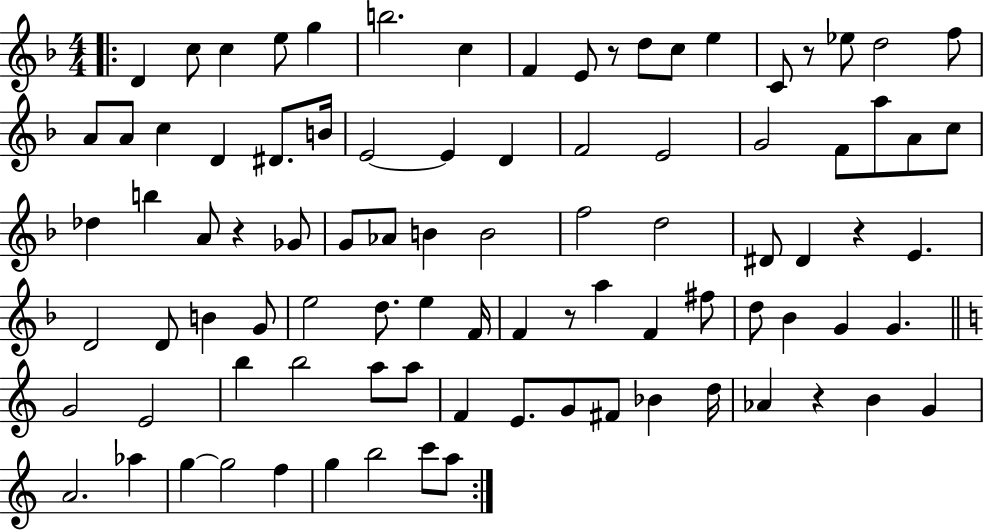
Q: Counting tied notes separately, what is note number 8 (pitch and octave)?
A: F4